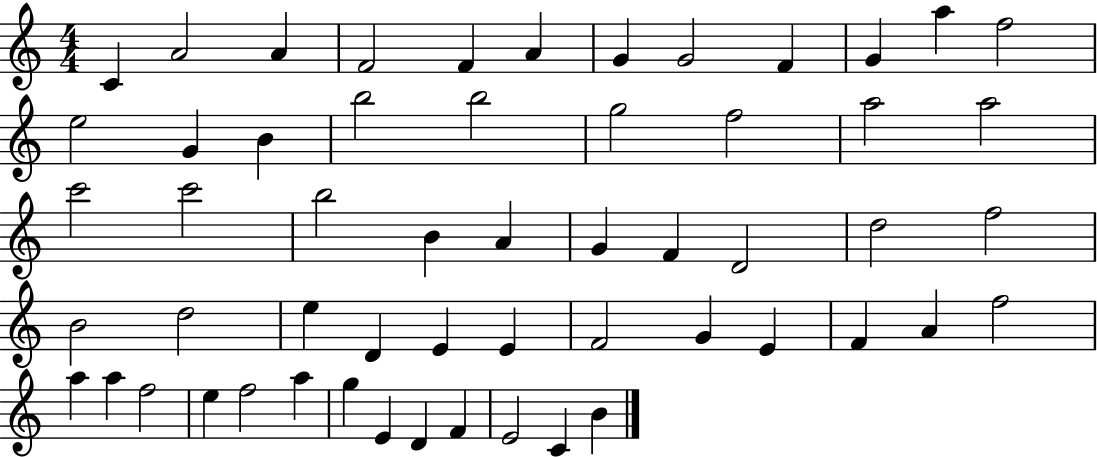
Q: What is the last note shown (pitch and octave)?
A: B4